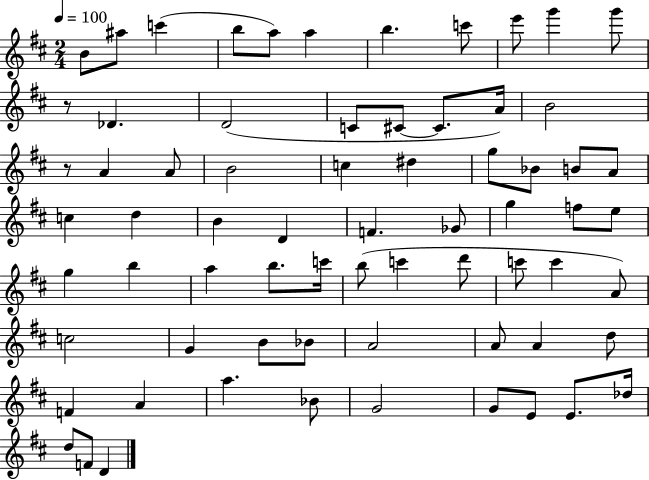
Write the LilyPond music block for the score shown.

{
  \clef treble
  \numericTimeSignature
  \time 2/4
  \key d \major
  \tempo 4 = 100
  b'8 ais''8 c'''4( | b''8 a''8) a''4 | b''4. c'''8 | e'''8 g'''4 g'''8 | \break r8 des'4. | d'2( | c'8 cis'8~ cis'8. a'16) | b'2 | \break r8 a'4 a'8 | b'2 | c''4 dis''4 | g''8 bes'8 b'8 a'8 | \break c''4 d''4 | b'4 d'4 | f'4. ges'8 | g''4 f''8 e''8 | \break g''4 b''4 | a''4 b''8. c'''16 | b''8( c'''4 d'''8 | c'''8 c'''4 a'8) | \break c''2 | g'4 b'8 bes'8 | a'2 | a'8 a'4 d''8 | \break f'4 a'4 | a''4. bes'8 | g'2 | g'8 e'8 e'8. des''16 | \break d''8 f'8 d'4 | \bar "|."
}